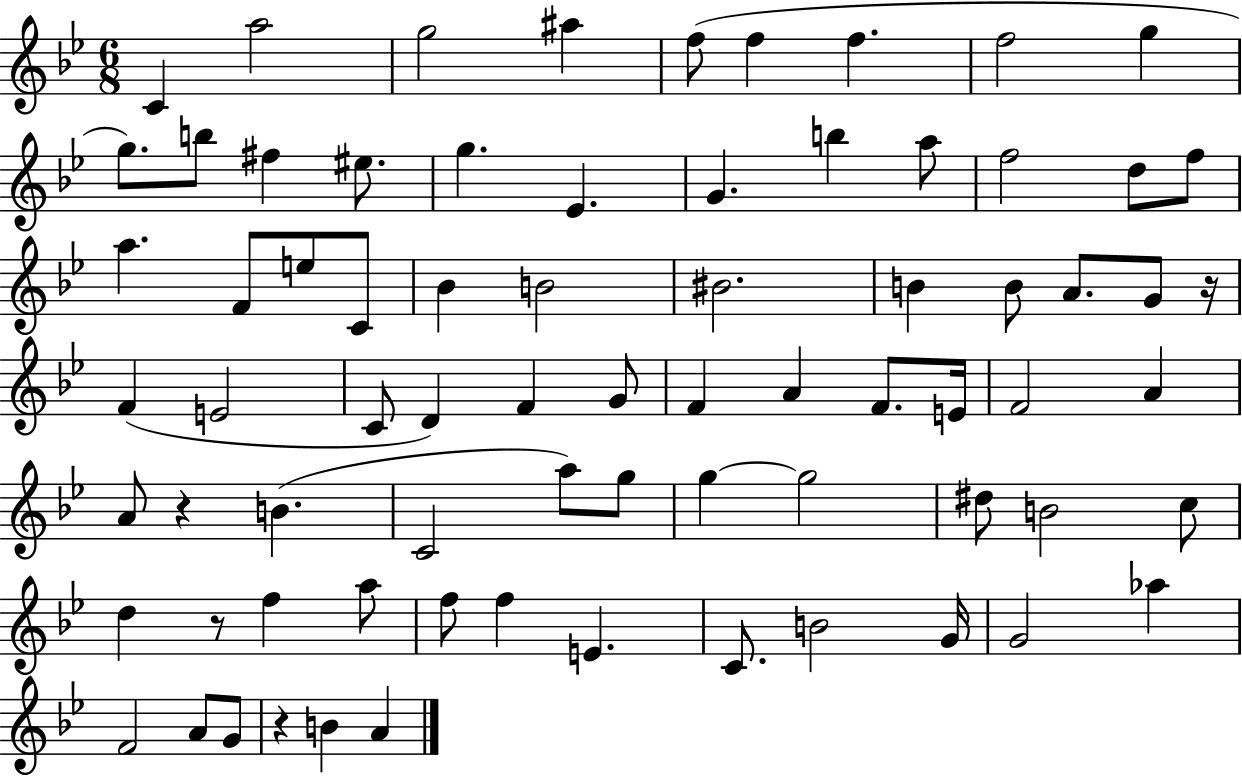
{
  \clef treble
  \numericTimeSignature
  \time 6/8
  \key bes \major
  c'4 a''2 | g''2 ais''4 | f''8( f''4 f''4. | f''2 g''4 | \break g''8.) b''8 fis''4 eis''8. | g''4. ees'4. | g'4. b''4 a''8 | f''2 d''8 f''8 | \break a''4. f'8 e''8 c'8 | bes'4 b'2 | bis'2. | b'4 b'8 a'8. g'8 r16 | \break f'4( e'2 | c'8 d'4) f'4 g'8 | f'4 a'4 f'8. e'16 | f'2 a'4 | \break a'8 r4 b'4.( | c'2 a''8) g''8 | g''4~ g''2 | dis''8 b'2 c''8 | \break d''4 r8 f''4 a''8 | f''8 f''4 e'4. | c'8. b'2 g'16 | g'2 aes''4 | \break f'2 a'8 g'8 | r4 b'4 a'4 | \bar "|."
}